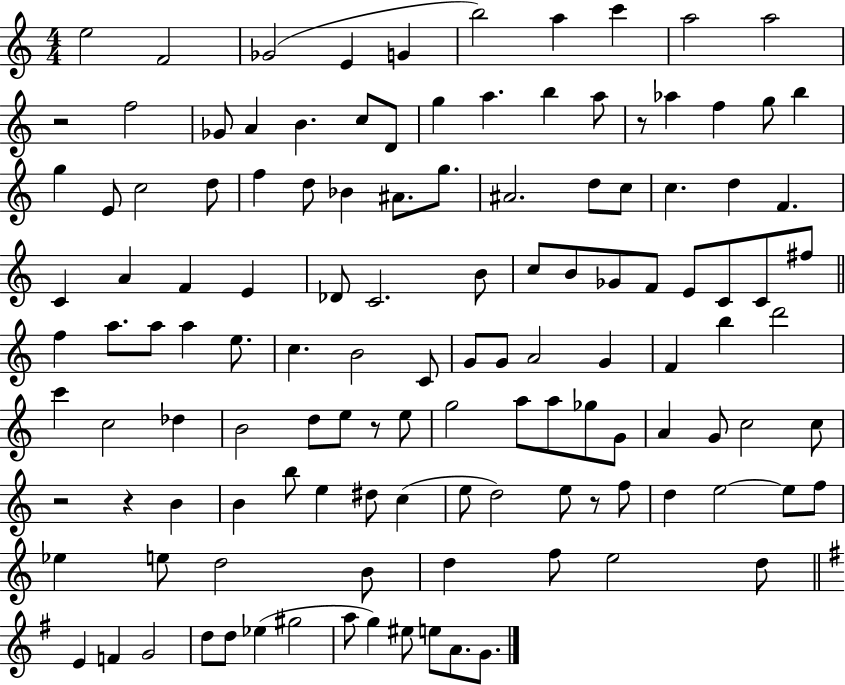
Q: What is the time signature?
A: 4/4